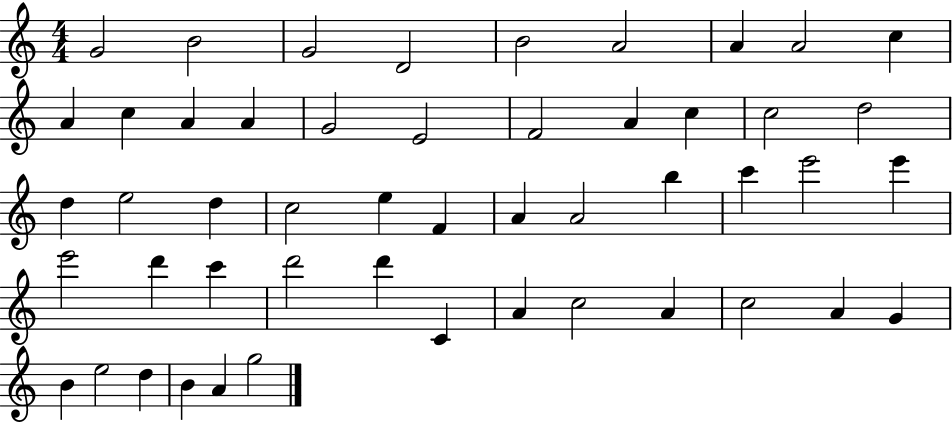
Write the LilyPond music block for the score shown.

{
  \clef treble
  \numericTimeSignature
  \time 4/4
  \key c \major
  g'2 b'2 | g'2 d'2 | b'2 a'2 | a'4 a'2 c''4 | \break a'4 c''4 a'4 a'4 | g'2 e'2 | f'2 a'4 c''4 | c''2 d''2 | \break d''4 e''2 d''4 | c''2 e''4 f'4 | a'4 a'2 b''4 | c'''4 e'''2 e'''4 | \break e'''2 d'''4 c'''4 | d'''2 d'''4 c'4 | a'4 c''2 a'4 | c''2 a'4 g'4 | \break b'4 e''2 d''4 | b'4 a'4 g''2 | \bar "|."
}